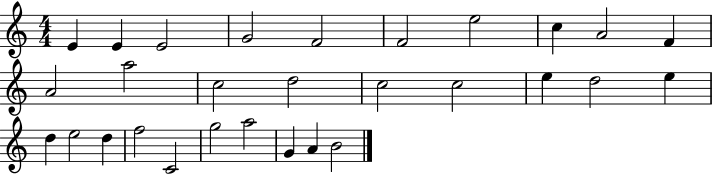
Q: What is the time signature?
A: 4/4